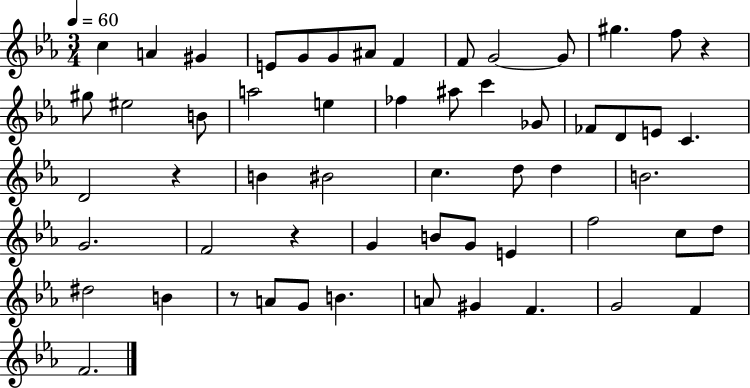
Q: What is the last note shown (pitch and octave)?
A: F4